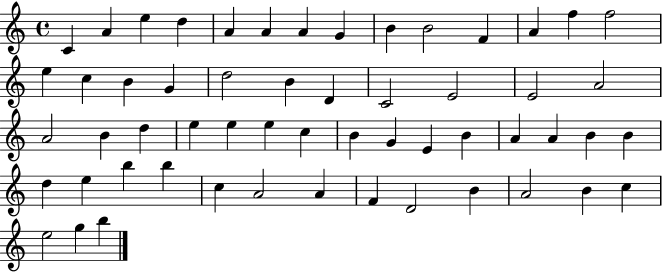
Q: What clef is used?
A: treble